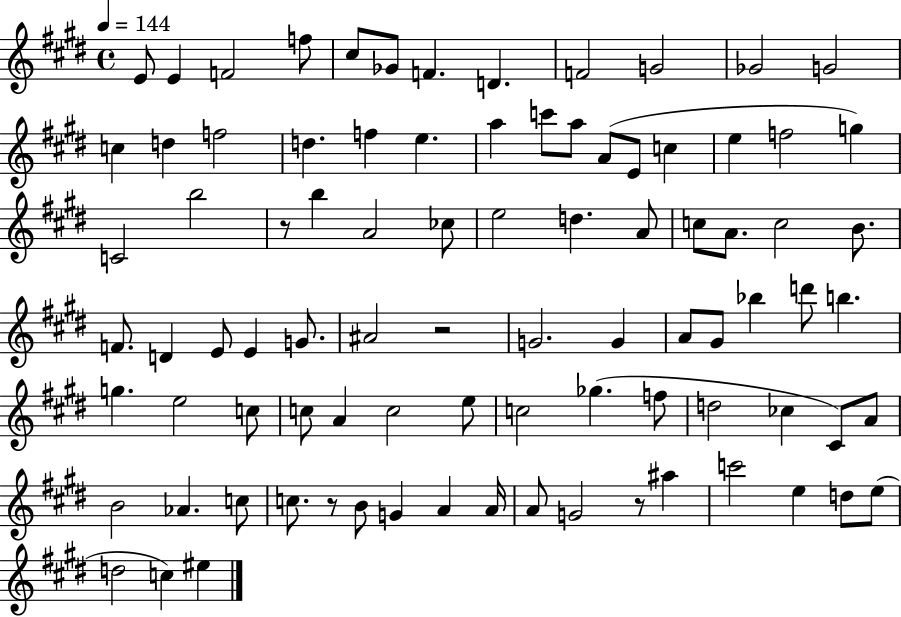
X:1
T:
M:C
L:1/8
Q:1/4=144
K:E
E E2 =F4 =f | c _G =F3 =D3 | =F4 =G4 | _G4 =G4 |
=c2 =d2 =f4 | =d3 =f2 e3 | a2 =c' a (A E =c2 | e2 =f4 =g2) |
=C4 b4 | z b2 A4 _c | e4 =d3 A | =c A3/2 =c4 B3/2 |
=F3/2 =D2 E E2 =G3/2 | ^A4 z4 | =G6 =G2 | A G _b2 =d' =b3 |
=g3 e4 =c | =c A2 =c4 e | =c4 (_g3 =f | =d4 _c2 ^C) A |
B4 _A3 =c | =c3/2 z B =G2 A2 A/2 | A =G4 z ^a2 | =c'4 e2 =d (e |
=d4 =c2) ^e2 |]